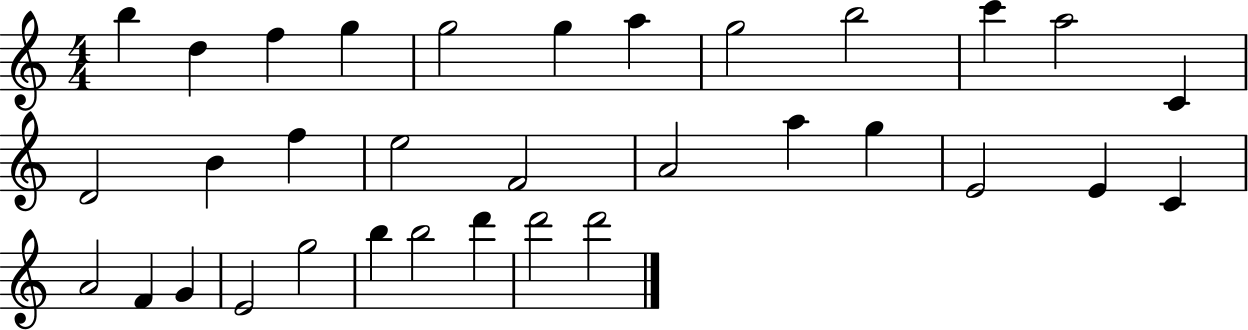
{
  \clef treble
  \numericTimeSignature
  \time 4/4
  \key c \major
  b''4 d''4 f''4 g''4 | g''2 g''4 a''4 | g''2 b''2 | c'''4 a''2 c'4 | \break d'2 b'4 f''4 | e''2 f'2 | a'2 a''4 g''4 | e'2 e'4 c'4 | \break a'2 f'4 g'4 | e'2 g''2 | b''4 b''2 d'''4 | d'''2 d'''2 | \break \bar "|."
}